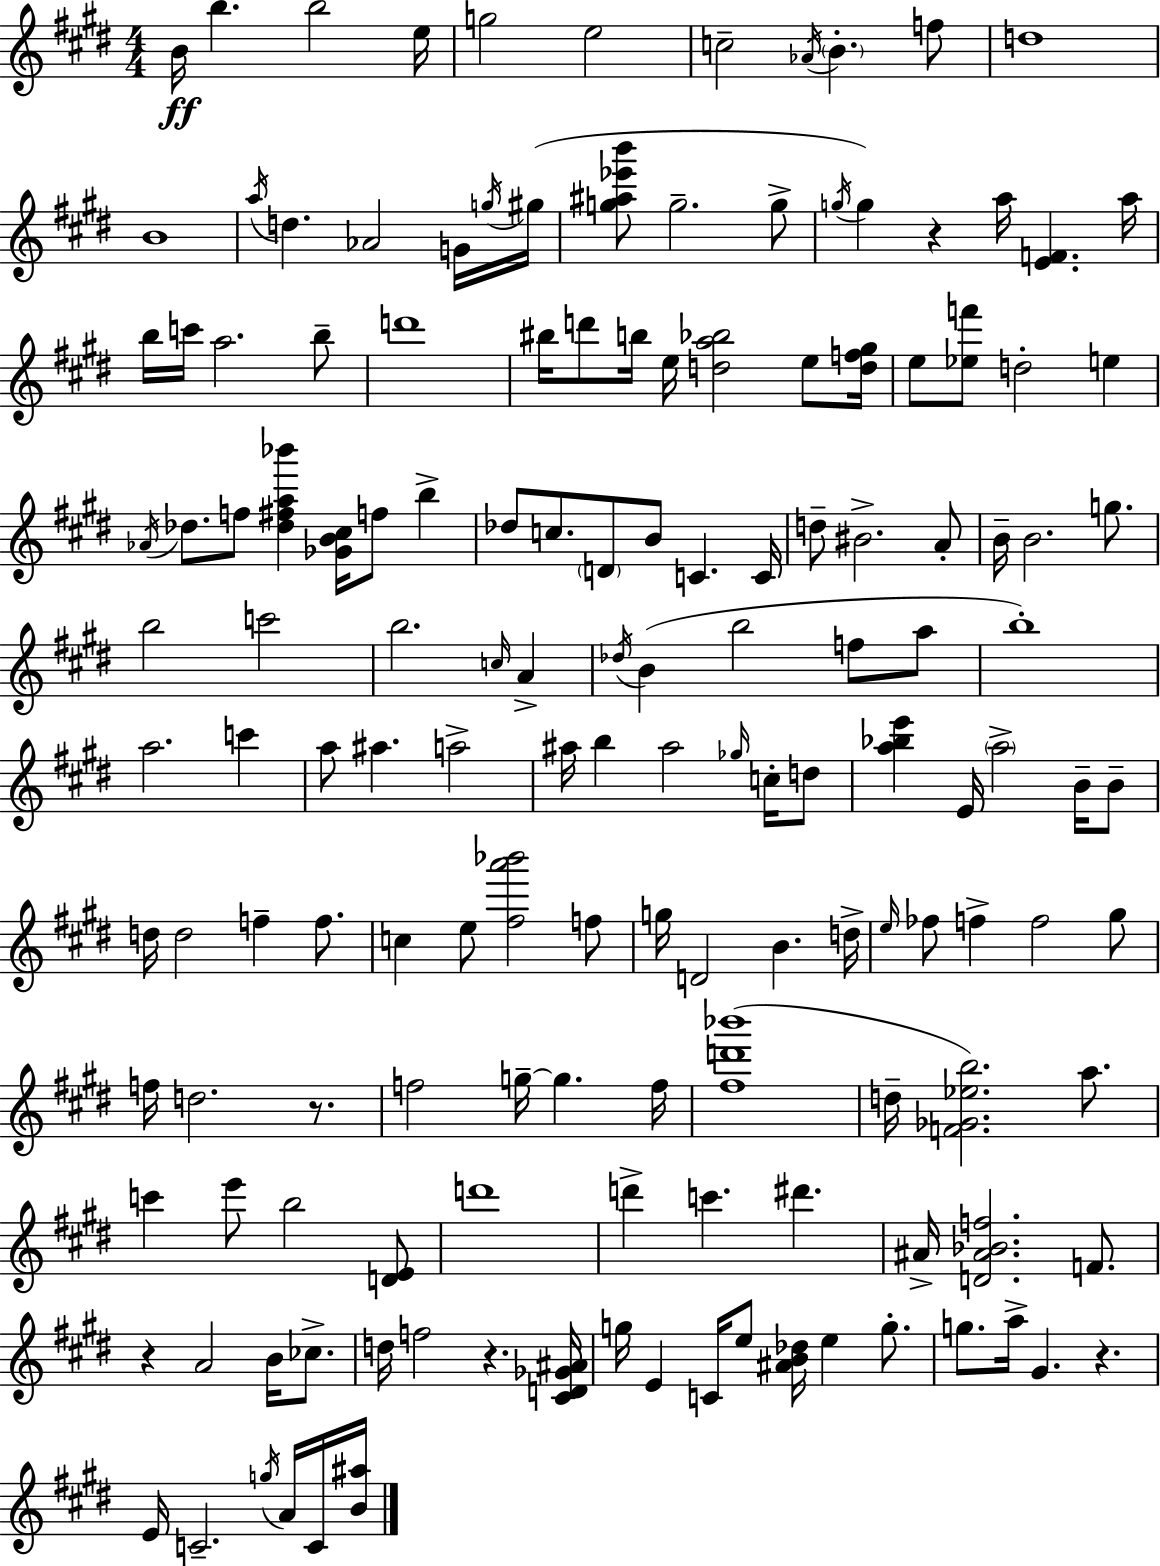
{
  \clef treble
  \numericTimeSignature
  \time 4/4
  \key e \major
  b'16\ff b''4. b''2 e''16 | g''2 e''2 | c''2-- \acciaccatura { aes'16 } \parenthesize b'4.-. f''8 | d''1 | \break b'1 | \acciaccatura { a''16 } d''4. aes'2 g'16 \acciaccatura { g''16 } gis''16( | <g'' ais'' ees''' b'''>8 g''2.-- g''8-> | \acciaccatura { g''16 } g''4) r4 a''16 <e' f'>4. a''16 | \break b''16 c'''16 a''2. b''8-- | d'''1 | bis''16 d'''8 b''16 e''16 <d'' a'' bes''>2 e''8 <d'' f'' gis''>16 | e''8 <ees'' f'''>8 d''2-. e''4 | \break \acciaccatura { aes'16 } des''8. f''8 <des'' fis'' a'' bes'''>4 <ges' b' cis''>16 f''8 b''4-> | des''8 c''8. \parenthesize d'8 b'8 c'4. c'16 | d''8-- bis'2.-> a'8-. | b'16-- b'2. g''8. | \break b''2 c'''2 | b''2. \grace { c''16 } a'4-> | \acciaccatura { des''16 }( b'4 b''2 f''8 a''8 | b''1-.) | \break a''2. c'''4 | a''8 ais''4. a''2-> | ais''16 b''4 ais''2 \grace { ges''16 } c''16-. d''8 | <a'' bes'' e'''>4 e'16 \parenthesize a''2-> b'16-- b'8-- | \break d''16 d''2 f''4-- f''8. | c''4 e''8 <fis'' a''' bes'''>2 f''8 | g''16 d'2 b'4. d''16-> | \grace { e''16 } fes''8 f''4-> f''2 gis''8 | \break f''16 d''2. r8. | f''2 g''16--~ g''4. f''16 | <fis'' d''' bes'''>1( | d''16-- <f' ges' ees'' b''>2.) a''8. | \break c'''4 e'''8 b''2 <d' e'>8 | d'''1 | d'''4-> c'''4. dis'''4. | ais'16-> <d' ais' bes' f''>2. f'8. | \break r4 a'2 b'16 ces''8.-> | d''16 f''2 r4. <cis' d' ges' ais'>16 | g''16 e'4 c'16 e''8 <ais' b' des''>16 e''4 g''8.-. | g''8. a''16-> gis'4. r4. | \break e'16 c'2.-- \acciaccatura { g''16 } a'16 c'16 <b' ais''>16 | \bar "|."
}